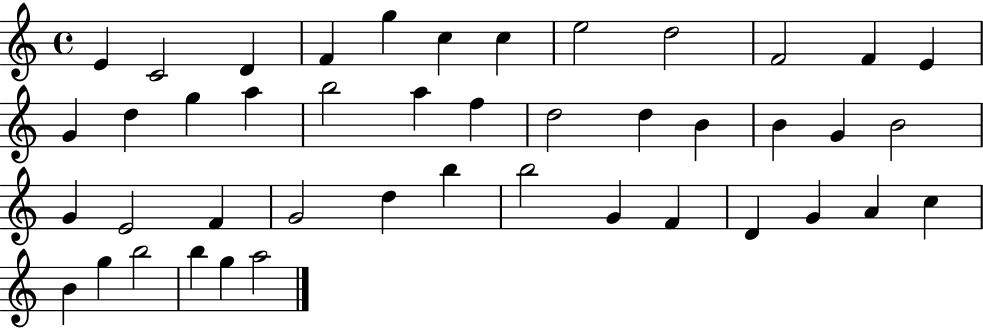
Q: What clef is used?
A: treble